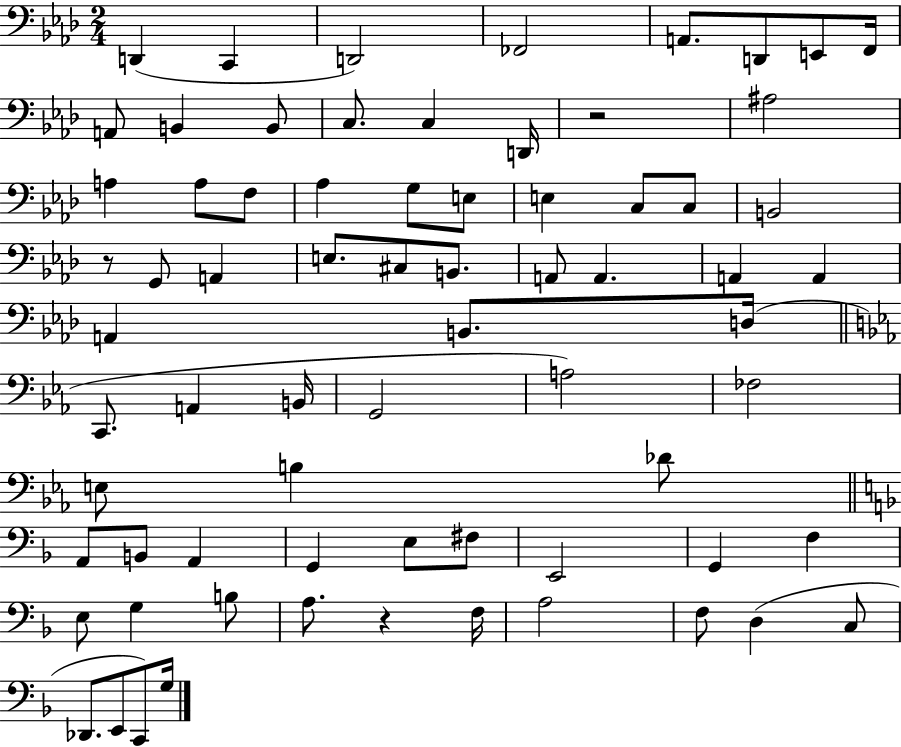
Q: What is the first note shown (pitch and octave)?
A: D2